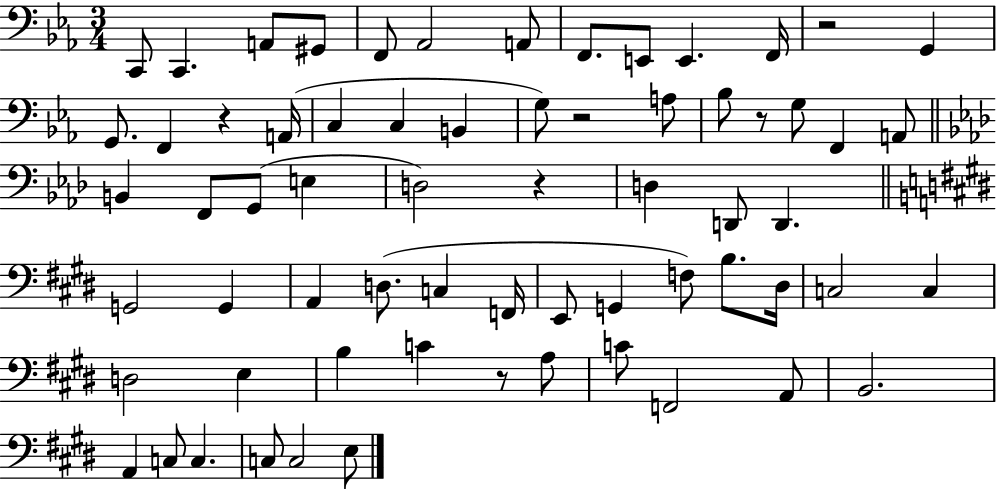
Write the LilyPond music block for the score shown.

{
  \clef bass
  \numericTimeSignature
  \time 3/4
  \key ees \major
  c,8 c,4. a,8 gis,8 | f,8 aes,2 a,8 | f,8. e,8 e,4. f,16 | r2 g,4 | \break g,8. f,4 r4 a,16( | c4 c4 b,4 | g8) r2 a8 | bes8 r8 g8 f,4 a,8 | \break \bar "||" \break \key aes \major b,4 f,8 g,8( e4 | d2) r4 | d4 d,8 d,4. | \bar "||" \break \key e \major g,2 g,4 | a,4 d8.( c4 f,16 | e,8 g,4 f8) b8. dis16 | c2 c4 | \break d2 e4 | b4 c'4 r8 a8 | c'8 f,2 a,8 | b,2. | \break a,4 c8 c4. | c8 c2 e8 | \bar "|."
}